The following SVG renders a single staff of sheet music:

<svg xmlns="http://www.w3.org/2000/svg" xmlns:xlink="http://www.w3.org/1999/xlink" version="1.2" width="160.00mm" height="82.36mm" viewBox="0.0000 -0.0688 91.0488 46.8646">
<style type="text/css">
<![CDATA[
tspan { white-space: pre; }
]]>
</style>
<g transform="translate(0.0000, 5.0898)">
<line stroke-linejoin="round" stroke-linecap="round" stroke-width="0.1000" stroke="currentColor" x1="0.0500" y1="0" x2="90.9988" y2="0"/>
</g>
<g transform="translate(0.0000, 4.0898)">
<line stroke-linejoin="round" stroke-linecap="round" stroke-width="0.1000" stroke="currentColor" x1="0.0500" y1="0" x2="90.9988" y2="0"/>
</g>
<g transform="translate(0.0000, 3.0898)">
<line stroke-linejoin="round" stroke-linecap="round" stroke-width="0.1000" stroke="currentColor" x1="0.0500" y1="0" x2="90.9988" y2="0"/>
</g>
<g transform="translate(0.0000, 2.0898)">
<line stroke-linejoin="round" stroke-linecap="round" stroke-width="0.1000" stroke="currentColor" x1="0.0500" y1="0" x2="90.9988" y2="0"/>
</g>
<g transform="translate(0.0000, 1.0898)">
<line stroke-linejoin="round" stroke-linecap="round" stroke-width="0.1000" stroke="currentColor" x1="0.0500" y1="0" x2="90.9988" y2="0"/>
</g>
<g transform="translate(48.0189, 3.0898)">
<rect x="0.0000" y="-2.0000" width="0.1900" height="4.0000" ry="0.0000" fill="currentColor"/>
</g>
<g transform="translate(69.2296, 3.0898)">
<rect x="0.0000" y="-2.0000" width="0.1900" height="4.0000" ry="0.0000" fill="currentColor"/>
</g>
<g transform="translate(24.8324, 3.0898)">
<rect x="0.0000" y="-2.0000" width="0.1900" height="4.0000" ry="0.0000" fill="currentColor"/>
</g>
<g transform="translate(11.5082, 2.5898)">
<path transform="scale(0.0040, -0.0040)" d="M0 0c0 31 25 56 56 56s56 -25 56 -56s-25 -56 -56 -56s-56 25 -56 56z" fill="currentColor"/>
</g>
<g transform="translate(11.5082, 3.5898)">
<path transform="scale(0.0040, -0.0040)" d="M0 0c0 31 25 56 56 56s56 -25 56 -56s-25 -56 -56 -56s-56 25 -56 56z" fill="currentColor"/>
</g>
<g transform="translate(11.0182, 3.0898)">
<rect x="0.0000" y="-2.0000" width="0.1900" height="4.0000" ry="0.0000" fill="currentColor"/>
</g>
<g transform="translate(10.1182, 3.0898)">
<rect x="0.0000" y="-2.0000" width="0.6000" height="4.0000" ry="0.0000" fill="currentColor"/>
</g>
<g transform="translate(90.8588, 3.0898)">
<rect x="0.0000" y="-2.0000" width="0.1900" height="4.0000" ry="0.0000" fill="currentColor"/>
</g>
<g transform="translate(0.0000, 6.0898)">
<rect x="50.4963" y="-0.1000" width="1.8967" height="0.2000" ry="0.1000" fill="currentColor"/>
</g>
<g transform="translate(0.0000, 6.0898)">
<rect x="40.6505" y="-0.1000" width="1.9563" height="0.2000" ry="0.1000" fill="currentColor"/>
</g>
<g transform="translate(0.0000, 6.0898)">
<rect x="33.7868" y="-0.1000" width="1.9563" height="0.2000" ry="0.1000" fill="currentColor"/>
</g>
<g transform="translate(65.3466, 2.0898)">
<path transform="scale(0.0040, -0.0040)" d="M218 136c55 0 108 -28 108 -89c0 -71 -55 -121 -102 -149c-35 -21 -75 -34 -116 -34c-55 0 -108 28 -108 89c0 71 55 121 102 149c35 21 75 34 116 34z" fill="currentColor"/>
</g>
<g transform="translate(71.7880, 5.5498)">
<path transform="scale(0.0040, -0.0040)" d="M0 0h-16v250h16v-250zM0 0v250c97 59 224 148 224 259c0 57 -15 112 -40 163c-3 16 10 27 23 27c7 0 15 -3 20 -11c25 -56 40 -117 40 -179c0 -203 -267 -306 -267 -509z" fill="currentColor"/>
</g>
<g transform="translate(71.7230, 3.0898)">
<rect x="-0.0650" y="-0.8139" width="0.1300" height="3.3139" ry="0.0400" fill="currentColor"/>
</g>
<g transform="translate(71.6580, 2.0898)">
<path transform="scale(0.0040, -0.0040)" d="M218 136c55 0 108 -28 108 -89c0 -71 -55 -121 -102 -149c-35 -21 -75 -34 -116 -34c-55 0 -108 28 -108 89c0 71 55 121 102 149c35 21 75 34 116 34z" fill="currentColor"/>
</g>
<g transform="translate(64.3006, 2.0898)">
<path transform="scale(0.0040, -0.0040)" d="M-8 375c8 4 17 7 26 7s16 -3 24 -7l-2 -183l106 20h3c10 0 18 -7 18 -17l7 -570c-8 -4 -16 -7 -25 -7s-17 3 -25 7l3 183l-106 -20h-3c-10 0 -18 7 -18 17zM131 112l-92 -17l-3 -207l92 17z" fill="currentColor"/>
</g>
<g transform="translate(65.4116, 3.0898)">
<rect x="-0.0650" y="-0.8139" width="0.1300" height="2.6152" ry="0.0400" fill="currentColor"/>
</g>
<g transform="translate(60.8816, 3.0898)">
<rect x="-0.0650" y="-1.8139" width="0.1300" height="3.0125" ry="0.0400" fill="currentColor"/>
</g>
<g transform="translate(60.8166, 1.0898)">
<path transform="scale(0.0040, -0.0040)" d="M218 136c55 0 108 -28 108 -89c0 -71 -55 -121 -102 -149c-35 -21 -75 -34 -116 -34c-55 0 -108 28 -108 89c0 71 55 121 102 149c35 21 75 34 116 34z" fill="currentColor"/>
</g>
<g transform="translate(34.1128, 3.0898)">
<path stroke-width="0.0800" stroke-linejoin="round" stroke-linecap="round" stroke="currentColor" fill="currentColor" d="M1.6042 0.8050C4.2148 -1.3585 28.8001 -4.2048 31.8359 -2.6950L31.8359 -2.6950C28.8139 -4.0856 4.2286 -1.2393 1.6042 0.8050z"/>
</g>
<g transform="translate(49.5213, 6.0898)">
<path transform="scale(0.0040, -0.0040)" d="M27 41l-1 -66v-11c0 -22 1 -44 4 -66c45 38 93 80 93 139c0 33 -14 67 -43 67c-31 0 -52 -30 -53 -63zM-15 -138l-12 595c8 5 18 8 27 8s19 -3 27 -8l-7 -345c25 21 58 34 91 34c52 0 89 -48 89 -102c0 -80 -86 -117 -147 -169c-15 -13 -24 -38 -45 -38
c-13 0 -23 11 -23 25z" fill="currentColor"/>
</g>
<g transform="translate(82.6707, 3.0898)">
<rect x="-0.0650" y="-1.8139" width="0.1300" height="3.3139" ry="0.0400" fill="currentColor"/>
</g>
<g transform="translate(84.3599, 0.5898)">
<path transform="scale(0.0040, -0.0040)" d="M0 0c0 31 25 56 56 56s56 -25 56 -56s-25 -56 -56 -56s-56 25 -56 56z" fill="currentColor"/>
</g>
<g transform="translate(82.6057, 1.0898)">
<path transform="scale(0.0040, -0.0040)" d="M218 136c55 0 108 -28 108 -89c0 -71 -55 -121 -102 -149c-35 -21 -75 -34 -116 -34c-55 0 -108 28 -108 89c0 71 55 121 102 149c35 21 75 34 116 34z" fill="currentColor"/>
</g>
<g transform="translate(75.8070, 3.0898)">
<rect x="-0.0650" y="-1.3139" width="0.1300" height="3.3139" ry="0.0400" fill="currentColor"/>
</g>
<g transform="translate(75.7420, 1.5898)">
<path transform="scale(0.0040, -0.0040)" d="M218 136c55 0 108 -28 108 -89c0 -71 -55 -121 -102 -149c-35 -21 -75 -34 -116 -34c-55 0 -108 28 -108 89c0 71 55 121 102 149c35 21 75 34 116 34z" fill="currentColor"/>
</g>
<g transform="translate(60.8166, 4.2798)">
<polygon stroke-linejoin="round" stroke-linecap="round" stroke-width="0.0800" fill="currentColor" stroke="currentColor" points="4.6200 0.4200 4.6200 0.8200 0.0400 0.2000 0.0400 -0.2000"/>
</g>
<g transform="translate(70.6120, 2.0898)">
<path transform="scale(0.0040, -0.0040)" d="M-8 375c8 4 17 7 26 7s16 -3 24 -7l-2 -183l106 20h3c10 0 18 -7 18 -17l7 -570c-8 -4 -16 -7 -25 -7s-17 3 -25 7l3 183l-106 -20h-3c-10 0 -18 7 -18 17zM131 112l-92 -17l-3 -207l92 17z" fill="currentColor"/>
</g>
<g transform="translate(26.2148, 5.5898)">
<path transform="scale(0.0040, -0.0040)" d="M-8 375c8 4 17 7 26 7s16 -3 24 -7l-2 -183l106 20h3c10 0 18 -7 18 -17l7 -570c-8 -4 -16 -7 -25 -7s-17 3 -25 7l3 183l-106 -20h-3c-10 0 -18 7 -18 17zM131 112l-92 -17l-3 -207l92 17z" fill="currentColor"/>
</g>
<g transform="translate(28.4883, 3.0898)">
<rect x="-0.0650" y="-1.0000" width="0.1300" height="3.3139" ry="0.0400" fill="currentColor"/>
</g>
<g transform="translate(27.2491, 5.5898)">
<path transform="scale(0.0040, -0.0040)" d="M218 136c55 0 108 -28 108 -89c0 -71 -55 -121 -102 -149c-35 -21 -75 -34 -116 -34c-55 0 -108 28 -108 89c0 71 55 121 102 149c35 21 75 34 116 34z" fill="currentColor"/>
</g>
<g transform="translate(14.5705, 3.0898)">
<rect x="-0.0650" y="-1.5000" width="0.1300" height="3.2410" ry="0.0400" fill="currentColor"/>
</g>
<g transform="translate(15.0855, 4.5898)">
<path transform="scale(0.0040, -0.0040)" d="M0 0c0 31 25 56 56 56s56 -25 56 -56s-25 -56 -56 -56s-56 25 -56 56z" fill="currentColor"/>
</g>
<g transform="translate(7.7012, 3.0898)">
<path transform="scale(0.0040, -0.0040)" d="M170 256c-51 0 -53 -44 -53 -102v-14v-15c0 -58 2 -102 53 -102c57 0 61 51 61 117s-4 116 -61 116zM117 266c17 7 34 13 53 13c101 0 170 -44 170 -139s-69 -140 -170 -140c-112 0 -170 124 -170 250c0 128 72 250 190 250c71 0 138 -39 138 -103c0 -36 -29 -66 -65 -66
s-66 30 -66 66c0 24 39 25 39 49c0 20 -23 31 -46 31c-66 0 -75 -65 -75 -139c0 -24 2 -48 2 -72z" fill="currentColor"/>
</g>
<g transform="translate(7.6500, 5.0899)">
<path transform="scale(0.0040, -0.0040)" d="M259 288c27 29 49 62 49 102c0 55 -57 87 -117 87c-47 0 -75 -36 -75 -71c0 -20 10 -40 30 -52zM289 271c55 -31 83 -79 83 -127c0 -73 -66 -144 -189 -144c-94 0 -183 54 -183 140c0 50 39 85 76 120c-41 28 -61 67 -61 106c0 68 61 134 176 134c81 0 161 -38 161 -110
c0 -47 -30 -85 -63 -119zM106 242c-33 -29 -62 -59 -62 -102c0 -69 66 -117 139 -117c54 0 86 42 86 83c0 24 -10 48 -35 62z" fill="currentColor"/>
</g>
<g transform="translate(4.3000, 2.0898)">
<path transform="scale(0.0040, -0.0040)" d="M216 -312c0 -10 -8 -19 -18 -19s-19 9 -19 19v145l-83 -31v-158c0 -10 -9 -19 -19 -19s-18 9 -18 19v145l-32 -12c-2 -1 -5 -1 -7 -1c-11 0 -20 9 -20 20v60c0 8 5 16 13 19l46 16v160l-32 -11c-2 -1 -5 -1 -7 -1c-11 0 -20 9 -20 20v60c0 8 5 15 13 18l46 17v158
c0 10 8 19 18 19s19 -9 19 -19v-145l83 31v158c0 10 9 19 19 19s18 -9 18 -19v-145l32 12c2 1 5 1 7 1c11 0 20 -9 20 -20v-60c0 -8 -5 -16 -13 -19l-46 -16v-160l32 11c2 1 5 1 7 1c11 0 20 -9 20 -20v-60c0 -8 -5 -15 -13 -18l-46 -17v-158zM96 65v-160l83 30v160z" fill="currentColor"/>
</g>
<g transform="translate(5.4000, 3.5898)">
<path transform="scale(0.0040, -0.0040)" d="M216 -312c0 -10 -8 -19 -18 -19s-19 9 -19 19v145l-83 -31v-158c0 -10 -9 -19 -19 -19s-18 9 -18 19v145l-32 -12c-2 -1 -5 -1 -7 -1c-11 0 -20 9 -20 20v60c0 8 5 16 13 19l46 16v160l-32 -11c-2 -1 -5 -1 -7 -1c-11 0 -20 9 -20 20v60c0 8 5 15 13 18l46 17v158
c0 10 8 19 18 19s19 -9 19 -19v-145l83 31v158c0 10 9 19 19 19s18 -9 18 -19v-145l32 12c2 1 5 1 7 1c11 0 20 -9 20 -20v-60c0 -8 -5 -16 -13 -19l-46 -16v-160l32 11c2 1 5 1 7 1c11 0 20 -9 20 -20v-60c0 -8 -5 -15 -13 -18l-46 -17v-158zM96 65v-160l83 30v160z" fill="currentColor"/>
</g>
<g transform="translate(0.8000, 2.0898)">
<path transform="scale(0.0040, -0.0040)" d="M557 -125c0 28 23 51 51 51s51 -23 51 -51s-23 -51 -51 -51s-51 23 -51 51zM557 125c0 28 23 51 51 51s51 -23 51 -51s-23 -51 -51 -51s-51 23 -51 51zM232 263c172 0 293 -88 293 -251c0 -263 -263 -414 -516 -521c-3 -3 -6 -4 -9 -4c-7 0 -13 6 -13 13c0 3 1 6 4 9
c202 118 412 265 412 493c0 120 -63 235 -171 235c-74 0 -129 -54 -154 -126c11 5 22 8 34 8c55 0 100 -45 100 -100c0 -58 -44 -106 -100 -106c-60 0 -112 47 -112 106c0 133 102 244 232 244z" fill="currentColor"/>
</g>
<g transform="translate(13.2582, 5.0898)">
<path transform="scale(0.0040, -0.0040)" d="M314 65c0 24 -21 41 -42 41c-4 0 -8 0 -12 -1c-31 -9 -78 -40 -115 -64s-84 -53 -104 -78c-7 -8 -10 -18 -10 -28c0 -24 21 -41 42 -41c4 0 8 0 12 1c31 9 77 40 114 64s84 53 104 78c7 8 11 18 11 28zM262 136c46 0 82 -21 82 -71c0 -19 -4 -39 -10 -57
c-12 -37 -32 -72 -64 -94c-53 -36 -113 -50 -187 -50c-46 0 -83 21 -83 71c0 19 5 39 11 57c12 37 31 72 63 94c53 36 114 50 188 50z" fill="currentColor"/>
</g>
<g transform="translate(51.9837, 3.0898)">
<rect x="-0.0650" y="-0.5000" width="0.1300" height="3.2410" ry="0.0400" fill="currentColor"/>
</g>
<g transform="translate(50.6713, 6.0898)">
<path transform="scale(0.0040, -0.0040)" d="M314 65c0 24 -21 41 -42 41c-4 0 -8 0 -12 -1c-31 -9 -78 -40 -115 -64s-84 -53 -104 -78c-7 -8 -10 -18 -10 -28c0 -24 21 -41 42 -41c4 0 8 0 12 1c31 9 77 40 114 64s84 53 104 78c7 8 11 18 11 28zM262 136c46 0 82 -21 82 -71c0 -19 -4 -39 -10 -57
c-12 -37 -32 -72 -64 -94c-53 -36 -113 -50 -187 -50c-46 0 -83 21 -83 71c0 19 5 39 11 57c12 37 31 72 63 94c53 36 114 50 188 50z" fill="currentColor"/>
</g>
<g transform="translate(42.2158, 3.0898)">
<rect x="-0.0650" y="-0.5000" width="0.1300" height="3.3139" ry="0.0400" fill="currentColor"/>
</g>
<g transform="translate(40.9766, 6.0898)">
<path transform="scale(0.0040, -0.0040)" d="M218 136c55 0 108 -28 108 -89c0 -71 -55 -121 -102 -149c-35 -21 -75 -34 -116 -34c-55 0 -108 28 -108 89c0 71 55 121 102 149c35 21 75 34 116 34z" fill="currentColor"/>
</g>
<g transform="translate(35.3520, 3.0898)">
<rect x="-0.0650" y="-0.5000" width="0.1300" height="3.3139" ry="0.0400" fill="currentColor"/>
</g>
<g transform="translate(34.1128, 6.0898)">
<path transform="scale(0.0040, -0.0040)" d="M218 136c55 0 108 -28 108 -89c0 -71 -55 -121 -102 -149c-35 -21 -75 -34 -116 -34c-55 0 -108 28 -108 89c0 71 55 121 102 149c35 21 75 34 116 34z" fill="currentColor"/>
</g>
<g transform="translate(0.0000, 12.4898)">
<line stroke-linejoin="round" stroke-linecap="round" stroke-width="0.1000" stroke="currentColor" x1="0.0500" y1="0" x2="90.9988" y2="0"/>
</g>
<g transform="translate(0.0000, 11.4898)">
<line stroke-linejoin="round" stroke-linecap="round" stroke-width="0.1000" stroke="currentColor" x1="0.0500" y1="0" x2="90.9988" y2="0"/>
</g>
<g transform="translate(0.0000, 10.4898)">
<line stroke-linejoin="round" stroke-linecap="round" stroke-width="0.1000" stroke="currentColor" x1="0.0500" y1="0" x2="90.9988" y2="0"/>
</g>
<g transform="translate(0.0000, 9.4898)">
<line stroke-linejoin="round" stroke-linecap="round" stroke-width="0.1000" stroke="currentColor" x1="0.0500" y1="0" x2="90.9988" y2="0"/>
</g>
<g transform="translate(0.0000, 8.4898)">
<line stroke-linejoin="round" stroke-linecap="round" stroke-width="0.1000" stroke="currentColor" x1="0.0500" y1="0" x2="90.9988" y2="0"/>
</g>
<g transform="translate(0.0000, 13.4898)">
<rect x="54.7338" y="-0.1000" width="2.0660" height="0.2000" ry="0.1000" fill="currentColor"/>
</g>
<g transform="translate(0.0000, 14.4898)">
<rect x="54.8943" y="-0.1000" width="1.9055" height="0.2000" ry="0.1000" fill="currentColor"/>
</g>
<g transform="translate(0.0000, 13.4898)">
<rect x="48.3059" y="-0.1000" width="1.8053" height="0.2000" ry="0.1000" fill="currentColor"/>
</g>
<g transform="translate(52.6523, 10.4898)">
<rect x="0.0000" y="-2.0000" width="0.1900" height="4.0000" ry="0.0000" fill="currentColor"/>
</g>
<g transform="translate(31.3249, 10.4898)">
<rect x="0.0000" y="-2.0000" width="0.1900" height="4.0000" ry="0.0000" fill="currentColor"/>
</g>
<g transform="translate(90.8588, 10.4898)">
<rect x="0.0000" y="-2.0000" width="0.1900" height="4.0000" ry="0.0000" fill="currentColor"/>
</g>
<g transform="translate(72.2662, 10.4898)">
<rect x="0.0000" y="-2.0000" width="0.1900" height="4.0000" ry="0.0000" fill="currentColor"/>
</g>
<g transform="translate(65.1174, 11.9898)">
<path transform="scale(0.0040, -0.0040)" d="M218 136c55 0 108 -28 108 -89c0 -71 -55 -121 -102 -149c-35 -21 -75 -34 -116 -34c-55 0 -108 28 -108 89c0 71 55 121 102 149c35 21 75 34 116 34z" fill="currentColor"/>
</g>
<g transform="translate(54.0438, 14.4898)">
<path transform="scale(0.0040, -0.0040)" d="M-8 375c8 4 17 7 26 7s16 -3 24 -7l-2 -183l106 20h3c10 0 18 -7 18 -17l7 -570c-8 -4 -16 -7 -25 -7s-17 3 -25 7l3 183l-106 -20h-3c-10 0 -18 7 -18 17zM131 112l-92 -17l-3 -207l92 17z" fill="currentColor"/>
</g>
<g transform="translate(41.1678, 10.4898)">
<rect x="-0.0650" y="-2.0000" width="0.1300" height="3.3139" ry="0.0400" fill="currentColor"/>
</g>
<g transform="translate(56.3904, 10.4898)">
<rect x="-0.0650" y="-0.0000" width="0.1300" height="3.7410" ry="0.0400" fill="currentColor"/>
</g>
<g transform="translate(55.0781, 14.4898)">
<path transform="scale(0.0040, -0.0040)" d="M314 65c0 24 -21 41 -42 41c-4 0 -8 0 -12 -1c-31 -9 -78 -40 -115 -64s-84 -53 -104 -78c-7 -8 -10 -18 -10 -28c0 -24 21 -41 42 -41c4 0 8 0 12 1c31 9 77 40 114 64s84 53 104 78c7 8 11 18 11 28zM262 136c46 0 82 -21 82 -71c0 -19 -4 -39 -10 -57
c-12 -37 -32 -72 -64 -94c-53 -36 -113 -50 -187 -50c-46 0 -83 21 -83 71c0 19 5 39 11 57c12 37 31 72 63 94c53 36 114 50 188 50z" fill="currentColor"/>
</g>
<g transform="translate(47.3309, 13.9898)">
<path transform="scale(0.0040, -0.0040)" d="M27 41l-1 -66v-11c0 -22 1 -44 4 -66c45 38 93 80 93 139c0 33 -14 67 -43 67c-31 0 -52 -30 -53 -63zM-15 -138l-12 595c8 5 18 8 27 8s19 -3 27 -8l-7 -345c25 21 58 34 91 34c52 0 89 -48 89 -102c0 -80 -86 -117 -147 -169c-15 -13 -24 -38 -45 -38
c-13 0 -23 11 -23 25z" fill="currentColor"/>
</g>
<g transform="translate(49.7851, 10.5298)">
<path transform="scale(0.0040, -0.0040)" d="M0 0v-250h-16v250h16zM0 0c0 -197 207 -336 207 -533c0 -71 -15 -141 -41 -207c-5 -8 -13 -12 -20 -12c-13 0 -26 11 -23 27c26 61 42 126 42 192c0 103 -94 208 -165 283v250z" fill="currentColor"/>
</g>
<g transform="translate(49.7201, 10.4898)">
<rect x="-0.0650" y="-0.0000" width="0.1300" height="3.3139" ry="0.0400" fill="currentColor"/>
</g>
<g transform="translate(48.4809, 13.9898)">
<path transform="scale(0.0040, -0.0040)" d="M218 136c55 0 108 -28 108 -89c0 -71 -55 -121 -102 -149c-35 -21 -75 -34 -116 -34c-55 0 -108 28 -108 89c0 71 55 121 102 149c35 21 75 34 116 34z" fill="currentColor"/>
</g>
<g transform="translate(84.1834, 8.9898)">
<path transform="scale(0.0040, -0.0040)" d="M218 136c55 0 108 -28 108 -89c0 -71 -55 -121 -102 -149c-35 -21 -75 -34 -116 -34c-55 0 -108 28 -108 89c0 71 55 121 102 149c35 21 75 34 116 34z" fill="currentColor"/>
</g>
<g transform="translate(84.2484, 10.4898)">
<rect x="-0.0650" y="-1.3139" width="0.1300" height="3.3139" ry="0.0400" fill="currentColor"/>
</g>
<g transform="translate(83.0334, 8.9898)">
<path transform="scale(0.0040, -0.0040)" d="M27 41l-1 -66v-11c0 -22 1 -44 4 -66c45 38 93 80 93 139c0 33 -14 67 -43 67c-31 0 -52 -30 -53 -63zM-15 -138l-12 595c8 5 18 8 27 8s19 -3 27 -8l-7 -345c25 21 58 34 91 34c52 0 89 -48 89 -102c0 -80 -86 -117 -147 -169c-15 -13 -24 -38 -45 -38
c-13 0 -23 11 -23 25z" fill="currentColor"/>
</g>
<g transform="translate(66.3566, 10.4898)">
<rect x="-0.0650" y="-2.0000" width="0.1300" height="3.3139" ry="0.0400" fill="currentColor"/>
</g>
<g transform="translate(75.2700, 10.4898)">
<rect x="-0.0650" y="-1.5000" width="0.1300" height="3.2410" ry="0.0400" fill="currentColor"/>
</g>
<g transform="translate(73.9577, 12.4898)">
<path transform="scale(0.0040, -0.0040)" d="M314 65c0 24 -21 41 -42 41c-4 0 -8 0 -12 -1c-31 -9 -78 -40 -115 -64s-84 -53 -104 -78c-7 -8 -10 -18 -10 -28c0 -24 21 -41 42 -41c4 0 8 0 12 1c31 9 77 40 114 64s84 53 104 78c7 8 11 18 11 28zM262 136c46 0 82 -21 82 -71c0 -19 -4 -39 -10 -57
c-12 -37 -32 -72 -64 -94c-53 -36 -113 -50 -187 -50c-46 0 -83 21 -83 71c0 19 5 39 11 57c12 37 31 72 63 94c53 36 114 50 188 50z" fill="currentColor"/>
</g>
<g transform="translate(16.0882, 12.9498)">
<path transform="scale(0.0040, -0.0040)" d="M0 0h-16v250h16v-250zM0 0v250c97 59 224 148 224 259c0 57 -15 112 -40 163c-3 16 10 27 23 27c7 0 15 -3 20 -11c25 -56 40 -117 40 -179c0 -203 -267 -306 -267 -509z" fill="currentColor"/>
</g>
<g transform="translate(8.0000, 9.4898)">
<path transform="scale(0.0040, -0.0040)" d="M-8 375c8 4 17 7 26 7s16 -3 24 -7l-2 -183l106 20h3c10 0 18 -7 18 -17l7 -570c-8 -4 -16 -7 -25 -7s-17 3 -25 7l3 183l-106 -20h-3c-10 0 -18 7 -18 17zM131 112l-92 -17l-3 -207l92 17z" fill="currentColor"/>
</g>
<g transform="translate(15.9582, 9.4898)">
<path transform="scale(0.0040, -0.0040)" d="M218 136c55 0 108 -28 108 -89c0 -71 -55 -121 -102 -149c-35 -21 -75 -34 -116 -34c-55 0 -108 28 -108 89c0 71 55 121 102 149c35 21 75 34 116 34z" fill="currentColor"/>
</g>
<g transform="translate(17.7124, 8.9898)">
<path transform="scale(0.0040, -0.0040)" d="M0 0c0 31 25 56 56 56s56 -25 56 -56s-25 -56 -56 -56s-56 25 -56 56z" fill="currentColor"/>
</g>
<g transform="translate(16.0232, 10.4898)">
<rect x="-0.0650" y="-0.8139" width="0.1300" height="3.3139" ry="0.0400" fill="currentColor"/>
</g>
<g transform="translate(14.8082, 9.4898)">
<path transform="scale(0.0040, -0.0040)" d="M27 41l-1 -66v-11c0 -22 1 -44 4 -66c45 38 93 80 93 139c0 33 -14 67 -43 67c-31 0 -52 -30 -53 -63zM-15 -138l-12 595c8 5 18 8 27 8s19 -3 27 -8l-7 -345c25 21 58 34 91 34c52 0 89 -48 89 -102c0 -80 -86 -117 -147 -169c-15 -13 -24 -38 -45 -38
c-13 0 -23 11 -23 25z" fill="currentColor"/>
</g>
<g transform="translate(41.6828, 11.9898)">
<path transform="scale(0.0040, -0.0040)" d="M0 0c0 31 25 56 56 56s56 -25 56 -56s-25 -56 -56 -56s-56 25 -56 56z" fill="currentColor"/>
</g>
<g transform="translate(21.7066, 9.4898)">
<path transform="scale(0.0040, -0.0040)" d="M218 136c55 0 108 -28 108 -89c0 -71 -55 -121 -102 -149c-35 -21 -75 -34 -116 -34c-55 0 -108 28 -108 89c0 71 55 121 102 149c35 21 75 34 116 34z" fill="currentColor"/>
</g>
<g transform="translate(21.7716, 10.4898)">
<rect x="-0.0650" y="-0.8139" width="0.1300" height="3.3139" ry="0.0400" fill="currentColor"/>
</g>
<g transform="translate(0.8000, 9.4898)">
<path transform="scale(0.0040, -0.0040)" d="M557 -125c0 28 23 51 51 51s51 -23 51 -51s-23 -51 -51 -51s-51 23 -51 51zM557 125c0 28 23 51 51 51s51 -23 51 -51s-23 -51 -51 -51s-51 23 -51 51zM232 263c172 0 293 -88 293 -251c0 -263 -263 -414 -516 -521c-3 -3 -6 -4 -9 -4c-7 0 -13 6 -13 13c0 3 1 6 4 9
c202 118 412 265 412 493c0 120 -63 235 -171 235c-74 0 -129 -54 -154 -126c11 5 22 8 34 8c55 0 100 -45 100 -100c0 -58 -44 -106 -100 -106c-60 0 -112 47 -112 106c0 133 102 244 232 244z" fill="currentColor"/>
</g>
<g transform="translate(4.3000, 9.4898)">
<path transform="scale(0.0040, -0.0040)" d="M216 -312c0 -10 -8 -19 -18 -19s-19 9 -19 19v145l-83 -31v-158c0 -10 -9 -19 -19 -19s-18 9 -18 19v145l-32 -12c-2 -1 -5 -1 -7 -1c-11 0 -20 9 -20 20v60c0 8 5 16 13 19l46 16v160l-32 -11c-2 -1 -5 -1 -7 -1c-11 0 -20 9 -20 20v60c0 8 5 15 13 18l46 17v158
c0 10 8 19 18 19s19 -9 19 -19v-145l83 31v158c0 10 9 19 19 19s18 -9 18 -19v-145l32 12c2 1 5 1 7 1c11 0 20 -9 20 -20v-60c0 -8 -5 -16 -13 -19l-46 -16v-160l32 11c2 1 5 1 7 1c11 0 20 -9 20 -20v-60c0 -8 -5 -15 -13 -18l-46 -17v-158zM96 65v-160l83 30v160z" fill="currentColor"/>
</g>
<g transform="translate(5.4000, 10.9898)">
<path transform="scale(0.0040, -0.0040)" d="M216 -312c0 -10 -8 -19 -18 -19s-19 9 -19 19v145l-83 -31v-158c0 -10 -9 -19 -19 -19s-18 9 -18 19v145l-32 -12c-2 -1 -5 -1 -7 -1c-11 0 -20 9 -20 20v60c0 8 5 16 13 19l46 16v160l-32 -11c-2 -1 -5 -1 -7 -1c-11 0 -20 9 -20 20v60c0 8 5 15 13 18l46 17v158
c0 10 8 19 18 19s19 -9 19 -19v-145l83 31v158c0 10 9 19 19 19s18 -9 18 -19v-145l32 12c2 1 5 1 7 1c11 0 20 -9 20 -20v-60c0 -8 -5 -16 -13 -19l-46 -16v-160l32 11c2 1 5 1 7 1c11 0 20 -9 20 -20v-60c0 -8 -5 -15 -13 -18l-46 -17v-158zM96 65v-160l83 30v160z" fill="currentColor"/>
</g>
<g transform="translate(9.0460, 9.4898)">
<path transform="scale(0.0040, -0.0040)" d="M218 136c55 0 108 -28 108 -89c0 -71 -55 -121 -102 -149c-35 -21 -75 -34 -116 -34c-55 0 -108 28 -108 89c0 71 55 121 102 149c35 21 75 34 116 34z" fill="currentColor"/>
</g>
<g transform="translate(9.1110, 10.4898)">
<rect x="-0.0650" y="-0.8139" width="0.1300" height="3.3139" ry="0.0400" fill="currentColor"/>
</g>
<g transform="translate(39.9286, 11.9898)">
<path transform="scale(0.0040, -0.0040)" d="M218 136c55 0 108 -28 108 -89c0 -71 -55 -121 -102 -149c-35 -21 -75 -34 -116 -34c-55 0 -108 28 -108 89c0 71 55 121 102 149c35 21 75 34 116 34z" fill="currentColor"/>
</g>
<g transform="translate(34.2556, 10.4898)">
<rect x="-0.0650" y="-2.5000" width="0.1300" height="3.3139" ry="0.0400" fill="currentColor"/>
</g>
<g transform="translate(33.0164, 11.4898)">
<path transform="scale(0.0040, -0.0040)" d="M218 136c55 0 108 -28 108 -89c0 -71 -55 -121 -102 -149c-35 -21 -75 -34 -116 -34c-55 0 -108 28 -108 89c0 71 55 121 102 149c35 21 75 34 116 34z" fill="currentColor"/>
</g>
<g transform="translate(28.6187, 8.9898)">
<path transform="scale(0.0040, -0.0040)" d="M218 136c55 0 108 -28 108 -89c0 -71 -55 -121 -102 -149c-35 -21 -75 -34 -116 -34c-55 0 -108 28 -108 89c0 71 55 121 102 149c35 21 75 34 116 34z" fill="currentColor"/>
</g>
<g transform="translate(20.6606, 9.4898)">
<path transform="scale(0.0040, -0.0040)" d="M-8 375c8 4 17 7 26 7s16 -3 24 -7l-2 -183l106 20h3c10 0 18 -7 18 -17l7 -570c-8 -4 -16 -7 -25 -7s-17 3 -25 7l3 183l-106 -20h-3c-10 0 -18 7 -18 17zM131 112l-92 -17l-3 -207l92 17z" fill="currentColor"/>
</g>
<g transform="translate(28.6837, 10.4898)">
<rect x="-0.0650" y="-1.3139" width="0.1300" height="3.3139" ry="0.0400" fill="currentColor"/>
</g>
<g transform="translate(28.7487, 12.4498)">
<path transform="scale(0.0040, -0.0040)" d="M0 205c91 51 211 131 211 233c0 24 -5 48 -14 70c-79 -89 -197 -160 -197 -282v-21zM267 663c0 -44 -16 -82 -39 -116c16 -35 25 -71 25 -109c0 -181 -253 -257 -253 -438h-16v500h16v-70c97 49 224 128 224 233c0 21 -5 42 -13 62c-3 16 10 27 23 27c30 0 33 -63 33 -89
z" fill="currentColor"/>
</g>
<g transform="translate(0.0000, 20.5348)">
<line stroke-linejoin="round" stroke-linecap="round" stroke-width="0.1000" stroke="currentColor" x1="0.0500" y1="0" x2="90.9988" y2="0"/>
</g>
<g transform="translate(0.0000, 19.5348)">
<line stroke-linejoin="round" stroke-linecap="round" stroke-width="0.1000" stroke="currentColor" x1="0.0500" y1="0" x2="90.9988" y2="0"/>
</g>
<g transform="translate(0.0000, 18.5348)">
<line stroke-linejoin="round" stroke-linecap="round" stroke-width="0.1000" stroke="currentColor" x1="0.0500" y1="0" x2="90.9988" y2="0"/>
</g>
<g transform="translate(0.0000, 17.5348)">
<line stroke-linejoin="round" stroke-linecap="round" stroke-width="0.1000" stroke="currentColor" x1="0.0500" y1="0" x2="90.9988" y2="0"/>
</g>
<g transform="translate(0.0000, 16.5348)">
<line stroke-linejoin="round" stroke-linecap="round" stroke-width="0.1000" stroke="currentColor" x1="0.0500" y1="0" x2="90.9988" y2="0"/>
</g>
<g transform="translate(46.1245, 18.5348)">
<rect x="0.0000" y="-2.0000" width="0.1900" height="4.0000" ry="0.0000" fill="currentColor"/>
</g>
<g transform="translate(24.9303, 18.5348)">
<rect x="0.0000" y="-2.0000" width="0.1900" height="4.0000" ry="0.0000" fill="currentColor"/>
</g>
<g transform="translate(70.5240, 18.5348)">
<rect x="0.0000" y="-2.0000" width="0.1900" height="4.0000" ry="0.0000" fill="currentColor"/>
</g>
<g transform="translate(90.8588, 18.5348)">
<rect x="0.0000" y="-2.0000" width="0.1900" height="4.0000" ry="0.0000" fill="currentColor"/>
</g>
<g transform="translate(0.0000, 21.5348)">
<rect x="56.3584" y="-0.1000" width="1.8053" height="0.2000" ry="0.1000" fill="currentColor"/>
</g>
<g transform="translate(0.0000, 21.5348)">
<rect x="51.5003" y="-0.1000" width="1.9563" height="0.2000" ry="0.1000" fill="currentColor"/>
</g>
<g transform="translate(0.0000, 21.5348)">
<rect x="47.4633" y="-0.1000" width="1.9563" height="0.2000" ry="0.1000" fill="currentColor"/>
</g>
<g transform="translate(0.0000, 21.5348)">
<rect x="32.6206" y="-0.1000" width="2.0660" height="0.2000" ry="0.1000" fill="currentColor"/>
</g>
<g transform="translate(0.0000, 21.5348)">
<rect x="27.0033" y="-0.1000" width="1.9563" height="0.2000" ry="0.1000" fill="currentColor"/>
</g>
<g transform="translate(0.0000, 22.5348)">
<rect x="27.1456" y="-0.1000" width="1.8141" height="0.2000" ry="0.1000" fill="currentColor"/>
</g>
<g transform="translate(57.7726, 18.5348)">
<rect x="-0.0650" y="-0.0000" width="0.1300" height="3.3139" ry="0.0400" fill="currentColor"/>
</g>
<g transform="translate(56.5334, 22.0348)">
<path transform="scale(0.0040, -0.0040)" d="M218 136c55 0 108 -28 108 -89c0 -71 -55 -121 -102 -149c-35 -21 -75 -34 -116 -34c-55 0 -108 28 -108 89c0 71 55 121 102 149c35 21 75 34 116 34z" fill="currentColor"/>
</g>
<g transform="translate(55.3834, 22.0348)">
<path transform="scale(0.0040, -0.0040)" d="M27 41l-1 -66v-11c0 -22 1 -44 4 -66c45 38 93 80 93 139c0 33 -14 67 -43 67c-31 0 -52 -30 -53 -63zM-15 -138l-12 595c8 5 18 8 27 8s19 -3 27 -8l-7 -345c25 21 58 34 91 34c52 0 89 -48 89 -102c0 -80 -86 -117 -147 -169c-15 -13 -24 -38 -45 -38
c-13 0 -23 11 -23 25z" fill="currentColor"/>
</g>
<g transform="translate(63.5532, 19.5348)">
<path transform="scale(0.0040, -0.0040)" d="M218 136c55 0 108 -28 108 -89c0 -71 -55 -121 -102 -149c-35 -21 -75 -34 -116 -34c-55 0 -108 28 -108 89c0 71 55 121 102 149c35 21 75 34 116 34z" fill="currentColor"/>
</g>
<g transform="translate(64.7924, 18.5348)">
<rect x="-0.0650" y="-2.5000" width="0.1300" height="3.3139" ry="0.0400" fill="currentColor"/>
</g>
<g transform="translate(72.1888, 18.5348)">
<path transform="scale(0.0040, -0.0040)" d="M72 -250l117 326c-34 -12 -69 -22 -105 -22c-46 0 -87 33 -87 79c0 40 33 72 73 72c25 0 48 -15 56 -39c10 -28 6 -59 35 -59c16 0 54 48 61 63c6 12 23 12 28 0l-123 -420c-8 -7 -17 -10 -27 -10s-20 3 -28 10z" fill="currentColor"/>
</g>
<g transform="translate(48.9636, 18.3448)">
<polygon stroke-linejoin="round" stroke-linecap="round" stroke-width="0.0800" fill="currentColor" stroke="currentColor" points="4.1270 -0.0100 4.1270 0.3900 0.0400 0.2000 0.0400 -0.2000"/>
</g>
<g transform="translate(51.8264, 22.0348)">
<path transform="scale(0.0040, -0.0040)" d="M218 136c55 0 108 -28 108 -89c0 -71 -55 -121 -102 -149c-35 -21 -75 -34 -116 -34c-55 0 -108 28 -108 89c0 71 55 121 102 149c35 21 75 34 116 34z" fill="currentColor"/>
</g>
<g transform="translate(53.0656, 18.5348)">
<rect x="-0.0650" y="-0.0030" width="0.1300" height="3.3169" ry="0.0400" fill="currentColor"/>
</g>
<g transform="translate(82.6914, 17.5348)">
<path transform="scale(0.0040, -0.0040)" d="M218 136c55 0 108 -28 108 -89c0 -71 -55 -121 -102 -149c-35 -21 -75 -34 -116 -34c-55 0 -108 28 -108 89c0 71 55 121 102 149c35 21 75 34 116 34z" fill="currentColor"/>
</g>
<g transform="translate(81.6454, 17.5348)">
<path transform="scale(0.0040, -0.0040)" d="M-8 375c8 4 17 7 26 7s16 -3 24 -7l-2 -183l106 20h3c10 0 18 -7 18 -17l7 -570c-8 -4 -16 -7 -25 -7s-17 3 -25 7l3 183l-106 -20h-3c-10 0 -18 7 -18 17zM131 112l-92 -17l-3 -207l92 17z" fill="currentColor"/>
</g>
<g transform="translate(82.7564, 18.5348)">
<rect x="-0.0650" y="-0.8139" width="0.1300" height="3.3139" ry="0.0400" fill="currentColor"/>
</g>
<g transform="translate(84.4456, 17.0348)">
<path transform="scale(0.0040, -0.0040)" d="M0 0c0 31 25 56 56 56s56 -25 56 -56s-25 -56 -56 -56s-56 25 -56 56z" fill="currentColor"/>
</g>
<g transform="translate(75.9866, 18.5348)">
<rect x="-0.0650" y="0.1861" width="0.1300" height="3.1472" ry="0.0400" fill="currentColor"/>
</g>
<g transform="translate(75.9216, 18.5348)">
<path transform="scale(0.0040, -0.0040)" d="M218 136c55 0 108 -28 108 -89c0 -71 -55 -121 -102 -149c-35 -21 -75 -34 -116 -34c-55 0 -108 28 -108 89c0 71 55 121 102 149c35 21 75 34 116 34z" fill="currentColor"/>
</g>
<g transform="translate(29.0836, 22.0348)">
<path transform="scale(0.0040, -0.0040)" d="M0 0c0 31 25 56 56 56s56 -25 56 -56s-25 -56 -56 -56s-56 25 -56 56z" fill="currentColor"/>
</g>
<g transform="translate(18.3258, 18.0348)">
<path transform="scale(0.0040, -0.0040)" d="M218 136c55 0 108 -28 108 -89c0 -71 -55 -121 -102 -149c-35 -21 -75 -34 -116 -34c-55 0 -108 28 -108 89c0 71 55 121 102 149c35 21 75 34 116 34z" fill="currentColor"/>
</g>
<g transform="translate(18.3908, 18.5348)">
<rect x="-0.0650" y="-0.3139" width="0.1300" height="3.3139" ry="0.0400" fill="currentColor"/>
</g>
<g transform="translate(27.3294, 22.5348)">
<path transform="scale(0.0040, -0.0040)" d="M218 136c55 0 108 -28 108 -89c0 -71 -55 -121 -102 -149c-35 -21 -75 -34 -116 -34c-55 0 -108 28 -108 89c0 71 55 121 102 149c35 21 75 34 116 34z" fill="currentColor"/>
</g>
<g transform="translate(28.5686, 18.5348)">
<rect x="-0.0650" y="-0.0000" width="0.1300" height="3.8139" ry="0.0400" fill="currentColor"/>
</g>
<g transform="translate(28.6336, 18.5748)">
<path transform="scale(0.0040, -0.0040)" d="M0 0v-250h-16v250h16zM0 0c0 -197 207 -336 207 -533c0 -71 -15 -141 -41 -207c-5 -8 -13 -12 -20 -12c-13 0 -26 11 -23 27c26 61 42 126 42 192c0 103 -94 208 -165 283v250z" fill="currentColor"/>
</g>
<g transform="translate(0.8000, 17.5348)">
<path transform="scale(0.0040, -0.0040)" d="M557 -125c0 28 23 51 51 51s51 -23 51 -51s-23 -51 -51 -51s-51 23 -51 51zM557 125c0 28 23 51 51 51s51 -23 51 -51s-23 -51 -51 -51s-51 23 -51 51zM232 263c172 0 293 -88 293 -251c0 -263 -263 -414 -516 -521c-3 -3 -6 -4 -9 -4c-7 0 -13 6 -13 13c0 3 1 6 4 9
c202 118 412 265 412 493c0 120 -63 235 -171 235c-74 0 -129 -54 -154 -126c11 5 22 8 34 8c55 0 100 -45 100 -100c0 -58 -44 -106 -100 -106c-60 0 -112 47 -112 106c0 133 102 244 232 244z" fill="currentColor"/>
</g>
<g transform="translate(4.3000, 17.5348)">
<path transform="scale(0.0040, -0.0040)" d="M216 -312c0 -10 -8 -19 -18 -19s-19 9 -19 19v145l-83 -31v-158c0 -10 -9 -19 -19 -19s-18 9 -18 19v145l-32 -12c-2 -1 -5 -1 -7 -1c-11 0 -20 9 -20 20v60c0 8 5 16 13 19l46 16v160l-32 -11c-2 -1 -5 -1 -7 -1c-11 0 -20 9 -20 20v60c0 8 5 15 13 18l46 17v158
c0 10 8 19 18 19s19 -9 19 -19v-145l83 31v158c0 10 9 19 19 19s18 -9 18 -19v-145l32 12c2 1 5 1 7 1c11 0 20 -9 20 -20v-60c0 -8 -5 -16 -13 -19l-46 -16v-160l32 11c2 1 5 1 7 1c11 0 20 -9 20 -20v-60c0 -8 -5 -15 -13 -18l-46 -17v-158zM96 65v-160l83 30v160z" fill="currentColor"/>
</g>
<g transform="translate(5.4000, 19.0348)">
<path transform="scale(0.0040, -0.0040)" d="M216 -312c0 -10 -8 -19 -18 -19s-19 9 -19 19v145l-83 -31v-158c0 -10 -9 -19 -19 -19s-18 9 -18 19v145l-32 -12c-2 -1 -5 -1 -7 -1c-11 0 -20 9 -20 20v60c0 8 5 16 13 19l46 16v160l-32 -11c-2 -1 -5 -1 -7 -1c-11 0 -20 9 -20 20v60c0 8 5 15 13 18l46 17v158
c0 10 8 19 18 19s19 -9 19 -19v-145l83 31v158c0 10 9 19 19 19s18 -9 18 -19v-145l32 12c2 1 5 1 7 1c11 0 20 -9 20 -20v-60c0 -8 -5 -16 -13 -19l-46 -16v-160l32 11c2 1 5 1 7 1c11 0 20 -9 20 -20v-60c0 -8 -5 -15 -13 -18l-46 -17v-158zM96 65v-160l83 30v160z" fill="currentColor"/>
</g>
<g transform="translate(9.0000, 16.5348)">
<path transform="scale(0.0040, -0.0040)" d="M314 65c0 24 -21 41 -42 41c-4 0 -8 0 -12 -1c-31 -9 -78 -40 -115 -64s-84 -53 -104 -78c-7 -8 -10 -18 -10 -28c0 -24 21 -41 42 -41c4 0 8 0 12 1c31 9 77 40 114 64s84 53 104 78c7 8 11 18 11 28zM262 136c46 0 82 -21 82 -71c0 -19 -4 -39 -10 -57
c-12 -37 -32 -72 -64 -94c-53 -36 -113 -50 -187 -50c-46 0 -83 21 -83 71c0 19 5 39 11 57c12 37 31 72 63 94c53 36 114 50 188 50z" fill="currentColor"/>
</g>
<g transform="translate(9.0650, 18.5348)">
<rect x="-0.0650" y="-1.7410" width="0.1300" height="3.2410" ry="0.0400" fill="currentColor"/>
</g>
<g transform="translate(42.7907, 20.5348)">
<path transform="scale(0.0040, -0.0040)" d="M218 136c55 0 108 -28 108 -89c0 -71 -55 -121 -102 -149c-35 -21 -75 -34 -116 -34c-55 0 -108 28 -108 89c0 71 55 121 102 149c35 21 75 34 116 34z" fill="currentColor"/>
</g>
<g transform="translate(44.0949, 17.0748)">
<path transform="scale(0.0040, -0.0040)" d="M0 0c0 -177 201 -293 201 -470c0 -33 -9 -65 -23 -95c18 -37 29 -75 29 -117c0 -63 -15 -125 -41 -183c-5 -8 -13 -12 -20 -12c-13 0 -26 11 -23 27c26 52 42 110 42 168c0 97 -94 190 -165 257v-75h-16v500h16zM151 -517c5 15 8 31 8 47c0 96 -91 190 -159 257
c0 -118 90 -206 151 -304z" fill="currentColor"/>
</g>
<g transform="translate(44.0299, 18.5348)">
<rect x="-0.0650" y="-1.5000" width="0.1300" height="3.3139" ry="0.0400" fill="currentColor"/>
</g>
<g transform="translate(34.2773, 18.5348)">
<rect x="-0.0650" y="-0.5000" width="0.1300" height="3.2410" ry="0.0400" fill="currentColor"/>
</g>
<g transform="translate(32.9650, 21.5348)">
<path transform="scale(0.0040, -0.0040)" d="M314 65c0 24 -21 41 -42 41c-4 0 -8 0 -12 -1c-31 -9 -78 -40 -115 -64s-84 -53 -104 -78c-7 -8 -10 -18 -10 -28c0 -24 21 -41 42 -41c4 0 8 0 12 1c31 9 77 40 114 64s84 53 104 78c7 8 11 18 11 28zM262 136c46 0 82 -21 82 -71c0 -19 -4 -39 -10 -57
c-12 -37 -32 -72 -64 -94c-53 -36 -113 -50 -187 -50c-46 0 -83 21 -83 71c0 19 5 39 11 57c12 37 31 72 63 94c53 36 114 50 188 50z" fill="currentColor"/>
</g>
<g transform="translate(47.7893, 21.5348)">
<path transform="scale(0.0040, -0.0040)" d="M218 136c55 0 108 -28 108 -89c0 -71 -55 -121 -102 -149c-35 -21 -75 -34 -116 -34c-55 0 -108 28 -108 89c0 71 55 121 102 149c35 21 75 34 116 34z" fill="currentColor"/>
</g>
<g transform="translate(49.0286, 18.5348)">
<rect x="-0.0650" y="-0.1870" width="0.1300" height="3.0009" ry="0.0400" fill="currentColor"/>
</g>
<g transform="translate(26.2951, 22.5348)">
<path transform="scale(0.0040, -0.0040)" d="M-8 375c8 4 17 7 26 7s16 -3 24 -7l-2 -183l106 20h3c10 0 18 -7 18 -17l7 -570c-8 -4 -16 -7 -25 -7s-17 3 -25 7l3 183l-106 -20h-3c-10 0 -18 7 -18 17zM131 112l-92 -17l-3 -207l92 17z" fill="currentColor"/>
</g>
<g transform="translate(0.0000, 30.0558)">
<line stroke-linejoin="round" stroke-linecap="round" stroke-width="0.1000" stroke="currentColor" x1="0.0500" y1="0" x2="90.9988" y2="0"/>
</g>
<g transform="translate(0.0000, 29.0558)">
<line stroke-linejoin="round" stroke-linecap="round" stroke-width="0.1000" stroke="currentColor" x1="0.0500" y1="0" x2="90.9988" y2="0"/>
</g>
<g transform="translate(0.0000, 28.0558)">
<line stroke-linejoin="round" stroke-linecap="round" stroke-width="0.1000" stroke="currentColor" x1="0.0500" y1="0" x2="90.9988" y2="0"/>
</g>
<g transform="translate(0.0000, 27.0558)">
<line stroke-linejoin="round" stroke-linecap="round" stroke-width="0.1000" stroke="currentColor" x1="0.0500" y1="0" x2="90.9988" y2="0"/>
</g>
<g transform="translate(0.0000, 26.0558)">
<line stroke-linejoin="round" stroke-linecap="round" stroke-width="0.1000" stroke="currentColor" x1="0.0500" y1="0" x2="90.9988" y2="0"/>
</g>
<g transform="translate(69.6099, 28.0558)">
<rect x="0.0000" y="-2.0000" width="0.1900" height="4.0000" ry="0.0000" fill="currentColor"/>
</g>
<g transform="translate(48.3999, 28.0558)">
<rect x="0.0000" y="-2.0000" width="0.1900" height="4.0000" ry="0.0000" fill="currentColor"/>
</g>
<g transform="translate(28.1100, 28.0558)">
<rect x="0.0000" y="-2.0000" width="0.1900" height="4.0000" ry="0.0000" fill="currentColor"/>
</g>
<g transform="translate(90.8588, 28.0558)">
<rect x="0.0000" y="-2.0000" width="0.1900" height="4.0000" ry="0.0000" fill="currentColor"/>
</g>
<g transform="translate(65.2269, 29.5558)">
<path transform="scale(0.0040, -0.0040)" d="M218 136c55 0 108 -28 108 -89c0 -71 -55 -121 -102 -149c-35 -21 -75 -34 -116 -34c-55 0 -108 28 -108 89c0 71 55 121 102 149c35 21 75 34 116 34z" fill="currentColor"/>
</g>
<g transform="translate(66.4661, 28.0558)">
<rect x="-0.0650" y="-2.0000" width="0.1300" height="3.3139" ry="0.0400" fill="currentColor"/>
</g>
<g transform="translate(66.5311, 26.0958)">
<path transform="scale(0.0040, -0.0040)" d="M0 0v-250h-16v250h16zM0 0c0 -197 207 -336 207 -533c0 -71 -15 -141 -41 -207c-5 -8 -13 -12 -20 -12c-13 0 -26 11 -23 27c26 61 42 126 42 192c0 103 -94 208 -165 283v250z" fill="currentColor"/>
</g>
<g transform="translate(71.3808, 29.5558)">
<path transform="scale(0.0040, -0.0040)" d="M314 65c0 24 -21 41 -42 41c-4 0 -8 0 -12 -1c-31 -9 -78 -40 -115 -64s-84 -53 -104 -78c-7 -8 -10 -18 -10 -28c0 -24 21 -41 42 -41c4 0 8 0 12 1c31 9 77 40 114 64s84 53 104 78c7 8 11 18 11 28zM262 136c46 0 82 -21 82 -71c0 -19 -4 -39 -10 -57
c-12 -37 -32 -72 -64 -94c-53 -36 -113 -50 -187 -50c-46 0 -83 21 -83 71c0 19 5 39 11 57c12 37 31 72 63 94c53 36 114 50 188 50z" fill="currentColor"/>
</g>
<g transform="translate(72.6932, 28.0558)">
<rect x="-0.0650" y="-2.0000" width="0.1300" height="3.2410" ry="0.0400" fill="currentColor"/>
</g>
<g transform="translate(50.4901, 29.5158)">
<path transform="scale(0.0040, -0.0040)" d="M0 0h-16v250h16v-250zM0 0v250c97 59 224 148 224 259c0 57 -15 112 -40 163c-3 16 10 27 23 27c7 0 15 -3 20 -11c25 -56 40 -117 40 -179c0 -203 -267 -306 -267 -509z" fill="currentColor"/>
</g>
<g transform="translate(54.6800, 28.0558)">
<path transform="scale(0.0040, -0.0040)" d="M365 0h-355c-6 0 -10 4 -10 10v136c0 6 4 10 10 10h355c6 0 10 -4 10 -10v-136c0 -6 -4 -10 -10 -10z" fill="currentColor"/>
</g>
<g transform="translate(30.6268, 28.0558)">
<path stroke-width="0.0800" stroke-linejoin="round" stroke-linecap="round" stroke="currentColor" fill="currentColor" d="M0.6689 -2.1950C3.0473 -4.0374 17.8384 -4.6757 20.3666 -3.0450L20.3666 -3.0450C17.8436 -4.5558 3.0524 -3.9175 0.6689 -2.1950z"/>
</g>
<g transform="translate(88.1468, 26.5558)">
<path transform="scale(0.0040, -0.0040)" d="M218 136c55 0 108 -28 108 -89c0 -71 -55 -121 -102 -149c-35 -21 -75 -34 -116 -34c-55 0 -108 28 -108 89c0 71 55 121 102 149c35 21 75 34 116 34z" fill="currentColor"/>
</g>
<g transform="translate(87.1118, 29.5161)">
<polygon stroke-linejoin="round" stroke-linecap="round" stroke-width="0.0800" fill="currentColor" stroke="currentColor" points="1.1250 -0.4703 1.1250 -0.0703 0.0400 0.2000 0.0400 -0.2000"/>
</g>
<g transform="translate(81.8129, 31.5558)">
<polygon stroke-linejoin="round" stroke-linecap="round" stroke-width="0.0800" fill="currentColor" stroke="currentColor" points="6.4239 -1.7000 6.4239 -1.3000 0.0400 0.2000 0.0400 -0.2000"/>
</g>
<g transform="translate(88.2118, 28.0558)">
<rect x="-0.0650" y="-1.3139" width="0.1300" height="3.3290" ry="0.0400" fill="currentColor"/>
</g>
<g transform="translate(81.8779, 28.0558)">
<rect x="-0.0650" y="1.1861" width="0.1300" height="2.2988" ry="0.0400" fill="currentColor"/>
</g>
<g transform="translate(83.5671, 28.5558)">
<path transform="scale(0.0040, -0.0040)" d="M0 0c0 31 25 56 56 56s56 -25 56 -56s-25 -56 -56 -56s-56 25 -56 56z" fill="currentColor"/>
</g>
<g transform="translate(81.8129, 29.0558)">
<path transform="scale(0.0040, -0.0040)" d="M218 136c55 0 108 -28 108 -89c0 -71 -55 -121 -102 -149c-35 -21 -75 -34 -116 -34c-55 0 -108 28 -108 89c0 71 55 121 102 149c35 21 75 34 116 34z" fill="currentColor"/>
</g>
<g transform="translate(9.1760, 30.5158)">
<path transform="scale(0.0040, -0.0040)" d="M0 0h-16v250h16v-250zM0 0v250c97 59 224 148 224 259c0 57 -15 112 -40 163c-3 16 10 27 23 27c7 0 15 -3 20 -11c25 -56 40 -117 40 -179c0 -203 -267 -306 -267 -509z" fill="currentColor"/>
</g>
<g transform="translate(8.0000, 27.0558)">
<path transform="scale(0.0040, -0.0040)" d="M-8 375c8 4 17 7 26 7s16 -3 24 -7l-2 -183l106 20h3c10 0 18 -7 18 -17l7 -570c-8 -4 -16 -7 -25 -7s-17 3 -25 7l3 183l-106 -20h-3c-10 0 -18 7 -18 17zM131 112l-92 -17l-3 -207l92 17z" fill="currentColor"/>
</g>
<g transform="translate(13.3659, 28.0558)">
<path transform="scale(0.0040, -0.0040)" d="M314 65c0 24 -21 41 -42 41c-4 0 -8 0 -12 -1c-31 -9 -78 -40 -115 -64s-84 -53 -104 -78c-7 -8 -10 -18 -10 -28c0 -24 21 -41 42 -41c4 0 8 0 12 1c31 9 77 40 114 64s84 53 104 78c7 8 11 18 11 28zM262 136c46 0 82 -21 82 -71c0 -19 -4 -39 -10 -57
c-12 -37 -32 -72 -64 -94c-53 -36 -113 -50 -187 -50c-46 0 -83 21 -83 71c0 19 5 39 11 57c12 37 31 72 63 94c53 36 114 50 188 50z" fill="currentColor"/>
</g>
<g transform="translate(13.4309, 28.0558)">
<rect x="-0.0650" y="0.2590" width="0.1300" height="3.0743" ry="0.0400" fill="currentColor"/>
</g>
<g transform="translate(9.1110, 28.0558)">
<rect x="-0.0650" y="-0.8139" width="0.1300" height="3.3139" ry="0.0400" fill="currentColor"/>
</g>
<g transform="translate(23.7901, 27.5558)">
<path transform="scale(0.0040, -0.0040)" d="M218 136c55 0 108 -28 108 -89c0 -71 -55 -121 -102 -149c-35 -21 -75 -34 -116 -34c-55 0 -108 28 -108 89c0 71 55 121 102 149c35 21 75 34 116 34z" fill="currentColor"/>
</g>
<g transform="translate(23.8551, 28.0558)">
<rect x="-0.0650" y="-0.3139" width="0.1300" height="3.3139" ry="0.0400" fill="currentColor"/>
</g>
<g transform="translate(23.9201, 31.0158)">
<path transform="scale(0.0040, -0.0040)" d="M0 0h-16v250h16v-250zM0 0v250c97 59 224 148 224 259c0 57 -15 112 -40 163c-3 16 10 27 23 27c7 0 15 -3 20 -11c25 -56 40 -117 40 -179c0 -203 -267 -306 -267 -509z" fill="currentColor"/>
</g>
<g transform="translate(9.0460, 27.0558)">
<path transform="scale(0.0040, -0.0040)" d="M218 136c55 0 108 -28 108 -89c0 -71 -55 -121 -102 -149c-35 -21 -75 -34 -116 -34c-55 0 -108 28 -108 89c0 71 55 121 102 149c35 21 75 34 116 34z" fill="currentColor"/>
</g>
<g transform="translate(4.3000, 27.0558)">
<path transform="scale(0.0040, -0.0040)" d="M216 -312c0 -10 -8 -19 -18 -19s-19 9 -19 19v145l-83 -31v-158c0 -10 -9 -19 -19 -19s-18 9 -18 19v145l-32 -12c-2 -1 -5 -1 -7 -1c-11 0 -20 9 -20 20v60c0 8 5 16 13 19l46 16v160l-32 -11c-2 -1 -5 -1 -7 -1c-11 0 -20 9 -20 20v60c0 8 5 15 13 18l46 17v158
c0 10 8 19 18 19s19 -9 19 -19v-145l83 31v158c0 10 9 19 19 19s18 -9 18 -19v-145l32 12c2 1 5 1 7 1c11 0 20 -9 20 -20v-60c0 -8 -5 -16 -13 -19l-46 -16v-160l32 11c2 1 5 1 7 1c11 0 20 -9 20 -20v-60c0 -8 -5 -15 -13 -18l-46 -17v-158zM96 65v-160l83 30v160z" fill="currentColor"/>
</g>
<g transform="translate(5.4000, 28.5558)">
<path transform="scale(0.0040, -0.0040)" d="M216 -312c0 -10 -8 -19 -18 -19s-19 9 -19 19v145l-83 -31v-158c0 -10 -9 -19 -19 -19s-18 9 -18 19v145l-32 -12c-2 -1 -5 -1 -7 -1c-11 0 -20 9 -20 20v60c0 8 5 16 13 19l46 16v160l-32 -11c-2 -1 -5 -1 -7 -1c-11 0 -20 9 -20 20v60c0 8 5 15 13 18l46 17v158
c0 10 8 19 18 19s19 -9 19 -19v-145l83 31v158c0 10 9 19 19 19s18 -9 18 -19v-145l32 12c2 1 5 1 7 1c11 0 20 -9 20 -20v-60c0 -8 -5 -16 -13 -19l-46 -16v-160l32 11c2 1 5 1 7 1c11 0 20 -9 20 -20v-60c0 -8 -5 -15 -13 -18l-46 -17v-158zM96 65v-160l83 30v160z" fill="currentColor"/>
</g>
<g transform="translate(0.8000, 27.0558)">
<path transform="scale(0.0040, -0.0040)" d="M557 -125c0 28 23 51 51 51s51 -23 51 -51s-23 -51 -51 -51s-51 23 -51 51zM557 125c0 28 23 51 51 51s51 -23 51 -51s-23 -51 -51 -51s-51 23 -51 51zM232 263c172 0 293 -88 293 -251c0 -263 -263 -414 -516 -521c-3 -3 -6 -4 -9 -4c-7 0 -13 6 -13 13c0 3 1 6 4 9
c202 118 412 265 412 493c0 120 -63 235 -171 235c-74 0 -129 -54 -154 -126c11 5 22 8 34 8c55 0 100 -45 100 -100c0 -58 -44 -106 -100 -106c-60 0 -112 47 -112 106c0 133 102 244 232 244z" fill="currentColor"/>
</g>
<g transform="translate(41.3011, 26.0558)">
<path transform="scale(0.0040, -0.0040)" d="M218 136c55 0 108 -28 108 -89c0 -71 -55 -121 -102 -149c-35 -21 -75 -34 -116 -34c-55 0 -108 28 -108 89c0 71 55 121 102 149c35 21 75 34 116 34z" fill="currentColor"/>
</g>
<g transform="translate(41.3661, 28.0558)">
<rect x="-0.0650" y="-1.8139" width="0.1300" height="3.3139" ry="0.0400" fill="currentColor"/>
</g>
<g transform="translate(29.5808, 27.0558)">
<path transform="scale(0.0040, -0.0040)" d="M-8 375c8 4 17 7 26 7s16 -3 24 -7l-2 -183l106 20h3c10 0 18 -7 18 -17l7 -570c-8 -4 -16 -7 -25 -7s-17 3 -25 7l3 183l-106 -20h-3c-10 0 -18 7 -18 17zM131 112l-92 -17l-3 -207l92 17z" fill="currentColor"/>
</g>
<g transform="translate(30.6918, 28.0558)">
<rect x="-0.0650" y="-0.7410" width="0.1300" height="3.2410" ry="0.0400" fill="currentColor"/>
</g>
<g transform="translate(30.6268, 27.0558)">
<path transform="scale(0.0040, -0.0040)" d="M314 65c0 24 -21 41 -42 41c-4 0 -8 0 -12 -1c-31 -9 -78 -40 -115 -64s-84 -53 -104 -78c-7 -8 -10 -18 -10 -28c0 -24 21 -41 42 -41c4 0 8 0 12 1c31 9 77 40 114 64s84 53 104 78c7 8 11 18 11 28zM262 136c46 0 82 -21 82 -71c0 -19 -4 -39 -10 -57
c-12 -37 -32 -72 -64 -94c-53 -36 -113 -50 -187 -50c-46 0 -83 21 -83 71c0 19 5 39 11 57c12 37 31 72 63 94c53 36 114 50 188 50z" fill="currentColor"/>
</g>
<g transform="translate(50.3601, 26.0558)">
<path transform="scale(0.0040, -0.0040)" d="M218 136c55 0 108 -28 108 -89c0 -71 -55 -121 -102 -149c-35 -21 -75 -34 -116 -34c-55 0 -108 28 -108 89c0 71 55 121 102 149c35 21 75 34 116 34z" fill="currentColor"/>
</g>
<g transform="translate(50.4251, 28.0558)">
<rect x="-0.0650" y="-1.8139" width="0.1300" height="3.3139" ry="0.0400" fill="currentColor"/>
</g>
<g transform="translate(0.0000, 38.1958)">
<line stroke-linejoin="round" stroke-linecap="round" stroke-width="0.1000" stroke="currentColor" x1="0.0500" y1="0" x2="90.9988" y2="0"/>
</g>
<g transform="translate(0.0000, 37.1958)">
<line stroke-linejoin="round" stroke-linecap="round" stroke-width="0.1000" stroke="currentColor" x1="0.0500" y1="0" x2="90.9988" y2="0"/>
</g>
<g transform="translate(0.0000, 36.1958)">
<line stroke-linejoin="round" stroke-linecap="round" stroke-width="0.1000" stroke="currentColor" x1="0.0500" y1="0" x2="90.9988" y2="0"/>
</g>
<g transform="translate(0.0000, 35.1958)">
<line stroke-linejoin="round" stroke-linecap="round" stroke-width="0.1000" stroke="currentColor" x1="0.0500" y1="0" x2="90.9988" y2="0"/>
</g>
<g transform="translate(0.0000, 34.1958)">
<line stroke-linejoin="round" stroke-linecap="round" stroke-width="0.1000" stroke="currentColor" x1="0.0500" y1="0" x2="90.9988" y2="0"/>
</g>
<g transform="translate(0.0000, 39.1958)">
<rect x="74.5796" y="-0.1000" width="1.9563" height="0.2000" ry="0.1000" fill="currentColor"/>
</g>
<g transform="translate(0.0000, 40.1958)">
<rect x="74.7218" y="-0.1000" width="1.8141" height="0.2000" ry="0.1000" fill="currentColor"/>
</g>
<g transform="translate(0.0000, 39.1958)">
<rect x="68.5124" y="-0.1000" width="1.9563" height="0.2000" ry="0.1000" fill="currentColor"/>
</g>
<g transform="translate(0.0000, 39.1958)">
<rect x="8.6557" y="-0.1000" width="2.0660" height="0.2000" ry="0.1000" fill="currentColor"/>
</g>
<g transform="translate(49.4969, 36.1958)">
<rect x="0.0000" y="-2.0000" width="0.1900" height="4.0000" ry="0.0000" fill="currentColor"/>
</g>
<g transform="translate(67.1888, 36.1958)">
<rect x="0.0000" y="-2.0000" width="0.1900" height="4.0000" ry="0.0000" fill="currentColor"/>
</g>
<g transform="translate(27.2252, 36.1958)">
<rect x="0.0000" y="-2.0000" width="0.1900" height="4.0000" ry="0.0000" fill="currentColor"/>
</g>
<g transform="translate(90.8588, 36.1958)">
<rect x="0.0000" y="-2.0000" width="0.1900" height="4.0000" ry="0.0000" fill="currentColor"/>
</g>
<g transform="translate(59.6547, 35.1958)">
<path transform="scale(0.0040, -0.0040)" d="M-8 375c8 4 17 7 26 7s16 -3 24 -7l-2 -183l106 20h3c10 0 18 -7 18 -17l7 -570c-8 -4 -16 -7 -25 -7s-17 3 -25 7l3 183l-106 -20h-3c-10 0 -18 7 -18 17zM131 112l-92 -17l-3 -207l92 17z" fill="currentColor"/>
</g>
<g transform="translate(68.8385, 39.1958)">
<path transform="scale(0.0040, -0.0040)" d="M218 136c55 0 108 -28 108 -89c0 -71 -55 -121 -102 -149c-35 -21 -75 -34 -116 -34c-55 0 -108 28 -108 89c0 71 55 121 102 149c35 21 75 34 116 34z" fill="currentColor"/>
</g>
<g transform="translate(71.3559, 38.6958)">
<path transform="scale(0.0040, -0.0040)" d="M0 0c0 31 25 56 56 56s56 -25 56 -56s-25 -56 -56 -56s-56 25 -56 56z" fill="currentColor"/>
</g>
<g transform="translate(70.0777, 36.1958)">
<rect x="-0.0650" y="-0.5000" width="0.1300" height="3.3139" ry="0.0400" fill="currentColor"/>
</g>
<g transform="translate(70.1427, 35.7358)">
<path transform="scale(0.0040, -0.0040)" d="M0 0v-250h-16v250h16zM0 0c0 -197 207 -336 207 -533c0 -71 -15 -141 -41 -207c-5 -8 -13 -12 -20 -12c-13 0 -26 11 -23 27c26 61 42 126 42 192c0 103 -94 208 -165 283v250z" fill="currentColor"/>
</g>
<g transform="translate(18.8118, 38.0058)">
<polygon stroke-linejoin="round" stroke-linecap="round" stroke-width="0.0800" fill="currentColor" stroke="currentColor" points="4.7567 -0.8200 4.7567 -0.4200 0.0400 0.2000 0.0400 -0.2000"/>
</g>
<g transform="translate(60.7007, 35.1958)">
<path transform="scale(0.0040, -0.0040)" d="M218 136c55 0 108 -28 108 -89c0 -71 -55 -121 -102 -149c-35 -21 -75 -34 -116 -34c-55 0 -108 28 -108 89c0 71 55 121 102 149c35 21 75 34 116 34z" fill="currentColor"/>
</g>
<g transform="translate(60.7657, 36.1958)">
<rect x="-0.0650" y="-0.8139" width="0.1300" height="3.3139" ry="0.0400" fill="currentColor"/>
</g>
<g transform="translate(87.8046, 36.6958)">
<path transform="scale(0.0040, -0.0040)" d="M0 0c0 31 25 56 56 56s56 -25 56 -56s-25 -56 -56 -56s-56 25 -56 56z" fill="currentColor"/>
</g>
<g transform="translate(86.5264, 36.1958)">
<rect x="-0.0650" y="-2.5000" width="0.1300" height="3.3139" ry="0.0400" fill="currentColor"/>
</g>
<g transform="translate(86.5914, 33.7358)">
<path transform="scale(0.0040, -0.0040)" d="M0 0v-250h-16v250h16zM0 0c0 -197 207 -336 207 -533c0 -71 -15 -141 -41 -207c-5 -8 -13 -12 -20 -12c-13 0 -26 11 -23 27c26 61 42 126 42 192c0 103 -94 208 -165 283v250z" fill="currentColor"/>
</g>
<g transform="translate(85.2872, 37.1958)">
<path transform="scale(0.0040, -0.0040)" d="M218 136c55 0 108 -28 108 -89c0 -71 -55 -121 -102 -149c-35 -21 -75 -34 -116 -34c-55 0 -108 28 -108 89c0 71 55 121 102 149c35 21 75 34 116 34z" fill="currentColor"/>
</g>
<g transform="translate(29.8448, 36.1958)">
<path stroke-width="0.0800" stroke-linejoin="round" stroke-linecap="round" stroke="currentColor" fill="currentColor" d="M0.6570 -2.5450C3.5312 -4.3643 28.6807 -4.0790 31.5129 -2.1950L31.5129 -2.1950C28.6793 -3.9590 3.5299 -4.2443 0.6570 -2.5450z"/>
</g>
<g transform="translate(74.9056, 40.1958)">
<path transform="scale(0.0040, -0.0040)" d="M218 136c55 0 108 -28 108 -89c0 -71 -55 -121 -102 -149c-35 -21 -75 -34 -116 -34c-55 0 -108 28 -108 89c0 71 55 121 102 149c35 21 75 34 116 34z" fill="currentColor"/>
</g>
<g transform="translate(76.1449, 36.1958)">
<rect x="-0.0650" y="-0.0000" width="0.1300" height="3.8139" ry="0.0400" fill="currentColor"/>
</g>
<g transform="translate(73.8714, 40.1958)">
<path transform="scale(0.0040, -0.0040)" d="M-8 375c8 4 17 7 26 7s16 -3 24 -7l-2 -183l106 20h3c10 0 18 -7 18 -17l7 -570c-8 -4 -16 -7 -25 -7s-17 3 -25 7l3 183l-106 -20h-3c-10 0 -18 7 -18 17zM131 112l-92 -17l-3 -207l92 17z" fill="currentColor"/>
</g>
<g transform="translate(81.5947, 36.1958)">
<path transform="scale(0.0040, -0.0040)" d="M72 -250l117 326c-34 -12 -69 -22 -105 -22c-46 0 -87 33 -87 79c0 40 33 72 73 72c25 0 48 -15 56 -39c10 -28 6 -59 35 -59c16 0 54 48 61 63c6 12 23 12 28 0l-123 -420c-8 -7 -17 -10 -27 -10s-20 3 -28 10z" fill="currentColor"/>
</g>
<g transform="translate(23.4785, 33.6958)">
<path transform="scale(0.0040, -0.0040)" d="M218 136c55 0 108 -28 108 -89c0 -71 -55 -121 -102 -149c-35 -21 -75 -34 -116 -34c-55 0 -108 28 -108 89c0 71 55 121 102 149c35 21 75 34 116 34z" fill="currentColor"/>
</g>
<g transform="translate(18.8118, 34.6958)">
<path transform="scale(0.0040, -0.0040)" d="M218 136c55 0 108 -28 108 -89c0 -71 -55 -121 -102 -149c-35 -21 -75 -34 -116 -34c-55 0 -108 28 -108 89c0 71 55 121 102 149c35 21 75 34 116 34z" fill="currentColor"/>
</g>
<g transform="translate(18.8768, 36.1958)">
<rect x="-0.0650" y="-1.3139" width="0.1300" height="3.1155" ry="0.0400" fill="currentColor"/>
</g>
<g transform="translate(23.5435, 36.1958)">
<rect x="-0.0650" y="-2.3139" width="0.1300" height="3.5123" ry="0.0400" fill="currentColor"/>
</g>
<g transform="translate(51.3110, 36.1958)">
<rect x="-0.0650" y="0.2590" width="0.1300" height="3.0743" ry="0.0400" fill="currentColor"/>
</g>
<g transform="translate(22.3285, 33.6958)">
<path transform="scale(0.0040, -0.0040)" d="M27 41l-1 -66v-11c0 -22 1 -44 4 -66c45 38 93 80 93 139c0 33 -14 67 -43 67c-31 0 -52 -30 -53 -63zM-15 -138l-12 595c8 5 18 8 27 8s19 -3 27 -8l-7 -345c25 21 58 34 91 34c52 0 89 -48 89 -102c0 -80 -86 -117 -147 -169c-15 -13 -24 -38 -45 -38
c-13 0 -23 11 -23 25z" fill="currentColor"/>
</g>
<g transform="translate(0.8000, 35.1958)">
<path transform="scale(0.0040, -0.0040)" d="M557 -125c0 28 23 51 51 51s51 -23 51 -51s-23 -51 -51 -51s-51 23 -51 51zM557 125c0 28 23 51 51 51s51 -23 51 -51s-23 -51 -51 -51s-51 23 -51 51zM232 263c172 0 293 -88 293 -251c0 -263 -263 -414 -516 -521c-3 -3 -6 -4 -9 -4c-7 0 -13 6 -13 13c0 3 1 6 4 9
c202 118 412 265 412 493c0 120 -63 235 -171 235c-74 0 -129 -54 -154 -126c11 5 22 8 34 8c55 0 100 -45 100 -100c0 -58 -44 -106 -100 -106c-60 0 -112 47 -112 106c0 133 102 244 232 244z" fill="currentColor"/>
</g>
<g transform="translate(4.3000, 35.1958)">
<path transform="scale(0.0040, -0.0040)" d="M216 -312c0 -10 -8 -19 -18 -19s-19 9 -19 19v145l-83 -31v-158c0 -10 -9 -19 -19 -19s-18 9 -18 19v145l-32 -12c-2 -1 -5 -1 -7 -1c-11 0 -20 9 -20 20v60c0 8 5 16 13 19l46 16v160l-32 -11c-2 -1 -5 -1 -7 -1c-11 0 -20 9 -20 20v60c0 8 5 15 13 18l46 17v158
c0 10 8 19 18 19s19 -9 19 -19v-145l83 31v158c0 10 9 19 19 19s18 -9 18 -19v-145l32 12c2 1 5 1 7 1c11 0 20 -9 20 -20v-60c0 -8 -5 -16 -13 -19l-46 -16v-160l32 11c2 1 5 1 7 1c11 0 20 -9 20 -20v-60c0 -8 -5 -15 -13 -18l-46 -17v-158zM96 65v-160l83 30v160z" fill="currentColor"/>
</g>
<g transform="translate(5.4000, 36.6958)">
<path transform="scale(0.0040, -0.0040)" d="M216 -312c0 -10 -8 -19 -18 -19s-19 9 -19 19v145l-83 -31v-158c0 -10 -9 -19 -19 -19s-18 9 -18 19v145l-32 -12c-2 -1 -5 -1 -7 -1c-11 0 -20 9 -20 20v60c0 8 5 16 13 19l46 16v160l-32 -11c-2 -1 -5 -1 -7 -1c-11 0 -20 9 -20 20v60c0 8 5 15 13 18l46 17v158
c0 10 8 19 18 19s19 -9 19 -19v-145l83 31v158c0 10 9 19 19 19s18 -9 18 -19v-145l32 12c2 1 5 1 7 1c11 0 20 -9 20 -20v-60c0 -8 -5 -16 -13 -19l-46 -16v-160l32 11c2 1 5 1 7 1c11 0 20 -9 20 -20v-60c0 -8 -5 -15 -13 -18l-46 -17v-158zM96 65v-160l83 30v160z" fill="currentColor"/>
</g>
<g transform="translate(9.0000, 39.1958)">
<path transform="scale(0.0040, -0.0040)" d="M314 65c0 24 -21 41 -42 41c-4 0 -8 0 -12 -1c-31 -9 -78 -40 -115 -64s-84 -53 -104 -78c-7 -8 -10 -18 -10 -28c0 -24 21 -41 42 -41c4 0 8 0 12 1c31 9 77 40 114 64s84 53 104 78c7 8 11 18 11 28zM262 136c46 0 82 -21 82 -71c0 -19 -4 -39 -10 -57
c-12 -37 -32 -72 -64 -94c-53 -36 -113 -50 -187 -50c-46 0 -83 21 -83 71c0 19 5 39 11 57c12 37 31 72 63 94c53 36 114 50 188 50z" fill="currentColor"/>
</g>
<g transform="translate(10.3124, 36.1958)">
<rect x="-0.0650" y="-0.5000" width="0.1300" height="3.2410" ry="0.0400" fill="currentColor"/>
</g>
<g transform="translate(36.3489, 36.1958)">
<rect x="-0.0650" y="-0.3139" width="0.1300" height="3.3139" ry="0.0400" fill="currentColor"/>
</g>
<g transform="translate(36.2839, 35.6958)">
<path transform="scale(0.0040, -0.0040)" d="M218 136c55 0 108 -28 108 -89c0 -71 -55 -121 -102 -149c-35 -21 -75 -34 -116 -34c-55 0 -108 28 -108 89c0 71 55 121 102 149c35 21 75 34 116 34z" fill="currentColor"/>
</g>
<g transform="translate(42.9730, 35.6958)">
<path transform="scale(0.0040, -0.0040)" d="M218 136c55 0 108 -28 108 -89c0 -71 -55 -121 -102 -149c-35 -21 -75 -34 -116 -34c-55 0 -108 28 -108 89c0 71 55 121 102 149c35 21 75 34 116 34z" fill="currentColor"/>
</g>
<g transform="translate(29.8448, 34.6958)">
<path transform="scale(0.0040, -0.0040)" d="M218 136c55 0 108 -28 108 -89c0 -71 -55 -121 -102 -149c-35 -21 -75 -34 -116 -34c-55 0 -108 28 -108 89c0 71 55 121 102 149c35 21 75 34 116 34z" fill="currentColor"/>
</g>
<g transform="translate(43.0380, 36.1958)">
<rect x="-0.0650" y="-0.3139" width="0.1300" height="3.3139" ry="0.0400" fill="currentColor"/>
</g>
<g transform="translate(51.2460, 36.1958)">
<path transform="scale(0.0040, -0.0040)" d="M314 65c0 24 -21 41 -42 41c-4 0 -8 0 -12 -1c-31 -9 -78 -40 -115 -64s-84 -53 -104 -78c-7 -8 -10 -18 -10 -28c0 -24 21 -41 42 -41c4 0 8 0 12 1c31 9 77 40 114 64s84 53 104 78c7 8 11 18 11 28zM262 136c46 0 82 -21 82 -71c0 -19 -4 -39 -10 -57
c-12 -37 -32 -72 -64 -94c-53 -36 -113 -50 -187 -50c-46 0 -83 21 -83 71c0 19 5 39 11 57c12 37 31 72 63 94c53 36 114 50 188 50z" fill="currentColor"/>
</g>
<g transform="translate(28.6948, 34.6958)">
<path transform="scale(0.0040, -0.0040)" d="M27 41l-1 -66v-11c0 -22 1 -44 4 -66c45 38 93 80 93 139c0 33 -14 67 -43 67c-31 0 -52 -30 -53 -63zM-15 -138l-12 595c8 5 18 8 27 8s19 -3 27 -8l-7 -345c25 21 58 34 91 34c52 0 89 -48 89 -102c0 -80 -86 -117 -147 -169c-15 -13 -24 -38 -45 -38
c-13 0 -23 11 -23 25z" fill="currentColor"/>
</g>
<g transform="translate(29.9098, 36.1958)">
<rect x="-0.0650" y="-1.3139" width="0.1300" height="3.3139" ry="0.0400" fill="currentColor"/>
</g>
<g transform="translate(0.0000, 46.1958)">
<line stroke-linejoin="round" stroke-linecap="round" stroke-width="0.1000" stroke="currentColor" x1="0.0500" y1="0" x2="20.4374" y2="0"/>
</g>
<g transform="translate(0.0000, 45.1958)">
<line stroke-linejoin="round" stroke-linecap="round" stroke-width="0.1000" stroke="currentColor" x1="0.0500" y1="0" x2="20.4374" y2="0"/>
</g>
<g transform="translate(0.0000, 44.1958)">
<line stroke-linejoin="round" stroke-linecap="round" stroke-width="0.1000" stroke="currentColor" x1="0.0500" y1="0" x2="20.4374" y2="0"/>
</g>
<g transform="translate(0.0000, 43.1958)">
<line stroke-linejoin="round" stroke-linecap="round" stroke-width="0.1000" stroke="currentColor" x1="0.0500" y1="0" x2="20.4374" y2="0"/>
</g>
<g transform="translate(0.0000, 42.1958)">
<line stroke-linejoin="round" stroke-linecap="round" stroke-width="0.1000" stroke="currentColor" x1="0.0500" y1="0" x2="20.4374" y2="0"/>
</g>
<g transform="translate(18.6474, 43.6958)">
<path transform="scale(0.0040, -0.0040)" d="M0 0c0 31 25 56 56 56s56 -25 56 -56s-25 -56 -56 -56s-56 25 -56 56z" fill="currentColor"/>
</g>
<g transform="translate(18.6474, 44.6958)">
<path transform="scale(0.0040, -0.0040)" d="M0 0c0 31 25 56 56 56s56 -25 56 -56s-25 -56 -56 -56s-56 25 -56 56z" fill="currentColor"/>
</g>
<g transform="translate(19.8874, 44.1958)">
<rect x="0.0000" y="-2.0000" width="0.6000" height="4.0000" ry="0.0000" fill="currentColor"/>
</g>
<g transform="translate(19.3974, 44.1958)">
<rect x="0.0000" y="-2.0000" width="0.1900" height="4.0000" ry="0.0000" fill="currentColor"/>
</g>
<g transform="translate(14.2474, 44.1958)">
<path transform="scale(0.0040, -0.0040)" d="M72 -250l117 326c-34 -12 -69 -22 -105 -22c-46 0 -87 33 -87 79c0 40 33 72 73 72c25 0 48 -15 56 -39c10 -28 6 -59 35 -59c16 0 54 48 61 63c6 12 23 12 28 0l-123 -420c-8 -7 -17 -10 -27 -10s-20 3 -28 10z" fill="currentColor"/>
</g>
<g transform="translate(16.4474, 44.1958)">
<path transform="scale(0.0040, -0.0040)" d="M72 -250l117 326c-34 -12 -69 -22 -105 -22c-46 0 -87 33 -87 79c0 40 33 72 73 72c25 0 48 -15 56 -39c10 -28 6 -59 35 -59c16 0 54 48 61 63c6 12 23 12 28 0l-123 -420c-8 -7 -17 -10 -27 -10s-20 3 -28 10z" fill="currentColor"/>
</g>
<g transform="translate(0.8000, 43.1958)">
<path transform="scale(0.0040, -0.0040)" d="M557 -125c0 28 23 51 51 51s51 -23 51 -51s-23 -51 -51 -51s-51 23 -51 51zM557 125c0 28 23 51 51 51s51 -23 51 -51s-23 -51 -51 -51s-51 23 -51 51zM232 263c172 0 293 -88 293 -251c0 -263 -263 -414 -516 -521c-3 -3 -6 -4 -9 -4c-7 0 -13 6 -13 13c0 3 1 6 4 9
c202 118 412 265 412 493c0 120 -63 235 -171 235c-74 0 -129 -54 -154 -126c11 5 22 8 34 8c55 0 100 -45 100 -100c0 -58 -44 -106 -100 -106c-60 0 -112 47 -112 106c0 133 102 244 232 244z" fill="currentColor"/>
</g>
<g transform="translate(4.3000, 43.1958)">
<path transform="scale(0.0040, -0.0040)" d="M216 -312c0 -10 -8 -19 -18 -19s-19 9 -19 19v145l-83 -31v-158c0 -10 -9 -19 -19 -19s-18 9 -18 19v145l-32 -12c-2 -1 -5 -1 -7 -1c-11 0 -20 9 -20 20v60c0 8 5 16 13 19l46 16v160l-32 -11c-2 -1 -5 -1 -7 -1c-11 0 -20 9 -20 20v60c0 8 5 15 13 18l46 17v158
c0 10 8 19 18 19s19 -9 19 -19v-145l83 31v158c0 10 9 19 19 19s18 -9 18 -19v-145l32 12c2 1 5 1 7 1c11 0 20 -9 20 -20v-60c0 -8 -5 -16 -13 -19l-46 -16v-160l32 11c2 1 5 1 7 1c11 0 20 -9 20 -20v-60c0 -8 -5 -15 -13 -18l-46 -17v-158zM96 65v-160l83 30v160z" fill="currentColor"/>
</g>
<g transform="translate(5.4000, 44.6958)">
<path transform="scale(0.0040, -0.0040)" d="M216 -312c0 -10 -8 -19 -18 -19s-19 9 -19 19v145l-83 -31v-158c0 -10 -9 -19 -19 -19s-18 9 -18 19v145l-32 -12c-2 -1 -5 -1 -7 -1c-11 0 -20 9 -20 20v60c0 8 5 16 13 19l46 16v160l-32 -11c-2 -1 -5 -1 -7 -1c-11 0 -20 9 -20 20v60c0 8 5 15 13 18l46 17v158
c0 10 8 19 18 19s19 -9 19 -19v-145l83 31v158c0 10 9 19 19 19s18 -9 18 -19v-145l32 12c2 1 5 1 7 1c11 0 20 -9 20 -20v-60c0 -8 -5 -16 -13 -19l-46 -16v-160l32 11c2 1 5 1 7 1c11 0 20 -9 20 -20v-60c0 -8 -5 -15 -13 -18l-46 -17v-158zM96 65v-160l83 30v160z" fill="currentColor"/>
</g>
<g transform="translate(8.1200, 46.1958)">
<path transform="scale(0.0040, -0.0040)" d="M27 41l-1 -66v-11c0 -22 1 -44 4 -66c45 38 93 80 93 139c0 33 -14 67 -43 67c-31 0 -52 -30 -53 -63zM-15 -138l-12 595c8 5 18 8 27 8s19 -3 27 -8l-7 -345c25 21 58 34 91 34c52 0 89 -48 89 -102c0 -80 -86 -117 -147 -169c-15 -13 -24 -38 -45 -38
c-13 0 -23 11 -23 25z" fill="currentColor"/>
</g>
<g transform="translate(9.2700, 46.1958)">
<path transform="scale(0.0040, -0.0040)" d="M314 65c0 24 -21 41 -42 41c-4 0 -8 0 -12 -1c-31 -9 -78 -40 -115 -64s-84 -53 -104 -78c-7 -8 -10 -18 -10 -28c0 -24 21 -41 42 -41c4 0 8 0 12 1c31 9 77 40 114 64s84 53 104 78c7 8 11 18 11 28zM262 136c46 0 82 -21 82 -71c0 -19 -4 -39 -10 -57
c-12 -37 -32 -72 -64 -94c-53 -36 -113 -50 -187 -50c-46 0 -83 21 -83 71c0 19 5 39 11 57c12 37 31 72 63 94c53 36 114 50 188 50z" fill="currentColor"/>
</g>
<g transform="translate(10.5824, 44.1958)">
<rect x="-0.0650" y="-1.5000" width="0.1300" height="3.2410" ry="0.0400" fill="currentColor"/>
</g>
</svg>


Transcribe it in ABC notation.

X:1
T:
M:6/8
L:1/8
K:D clef=bass
|: G,,6 | =F,,2 (E,,2 E,,2 | _E,,4 A, =F,) | =F, G,2 A,3 |
=F,2 _F,3/2 =F,2 G,/2 | B,,2 A,,3 _D,, | =C,,4 A,,2 | G,,4 _G,2 |
A,4 E,2 | =C,,3/2 E,,4 G,,/2 | E,, D,, _D,,2 B,,2 | z D,2 =F,3 |
=F, D,4 E, | (=F,4 A,2 | A,) z4 A,, | A,,4 B,,3/2 G,/2 |
E,,4 G, _B, | (_G,2 E,2 E,2 | D,4 =F,2) | E,,3/2 =C,,2 z B,,3/2 |
_G,,4 z z :|